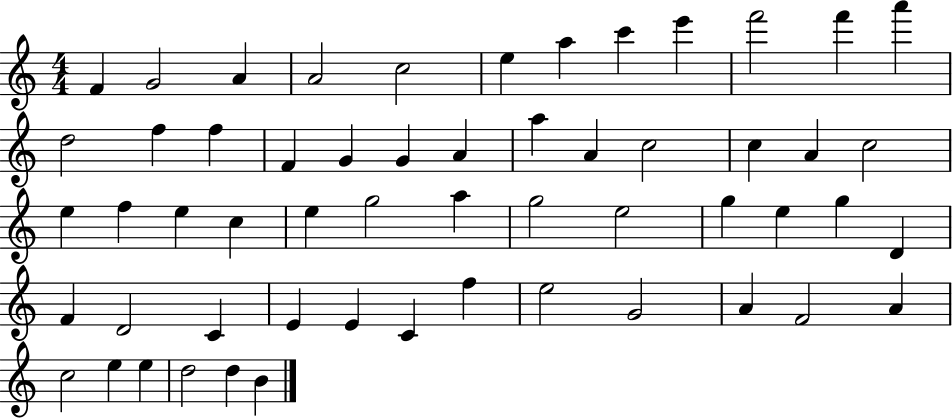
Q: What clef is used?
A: treble